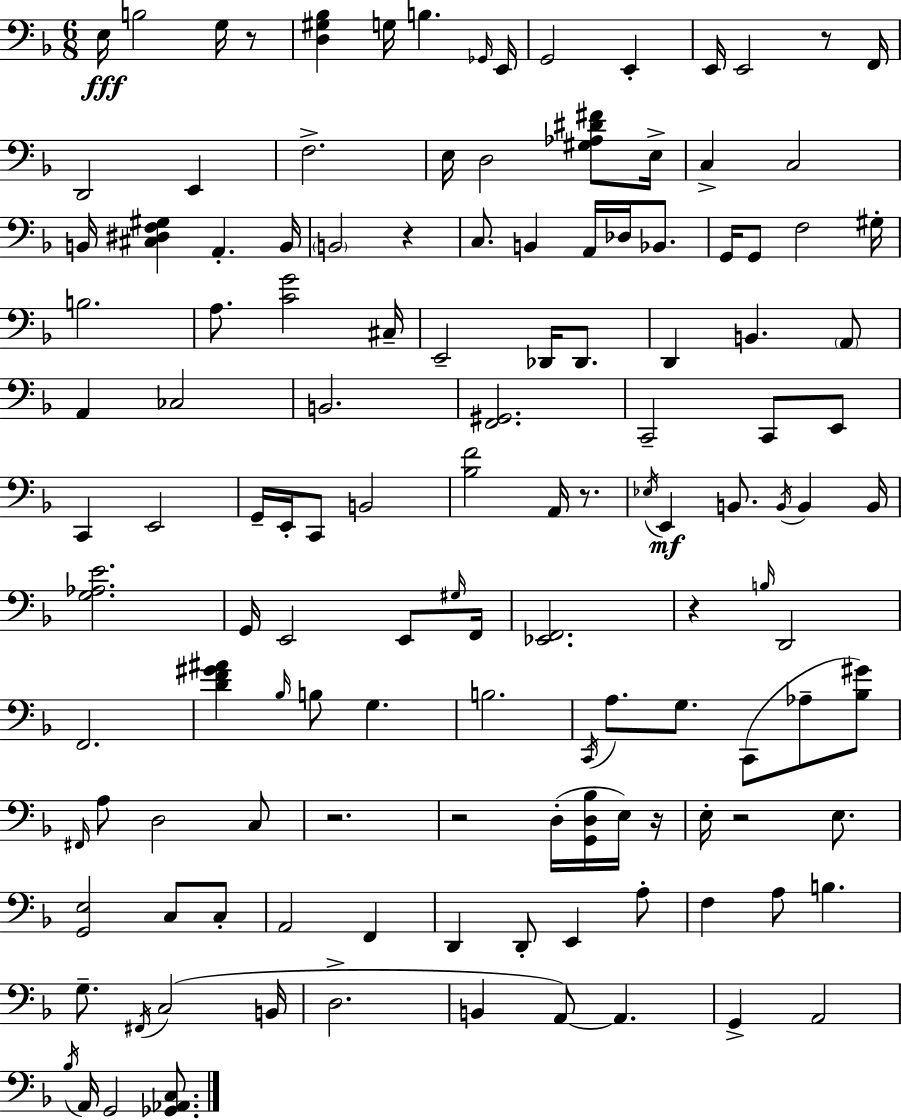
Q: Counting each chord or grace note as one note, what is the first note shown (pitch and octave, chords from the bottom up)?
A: E3